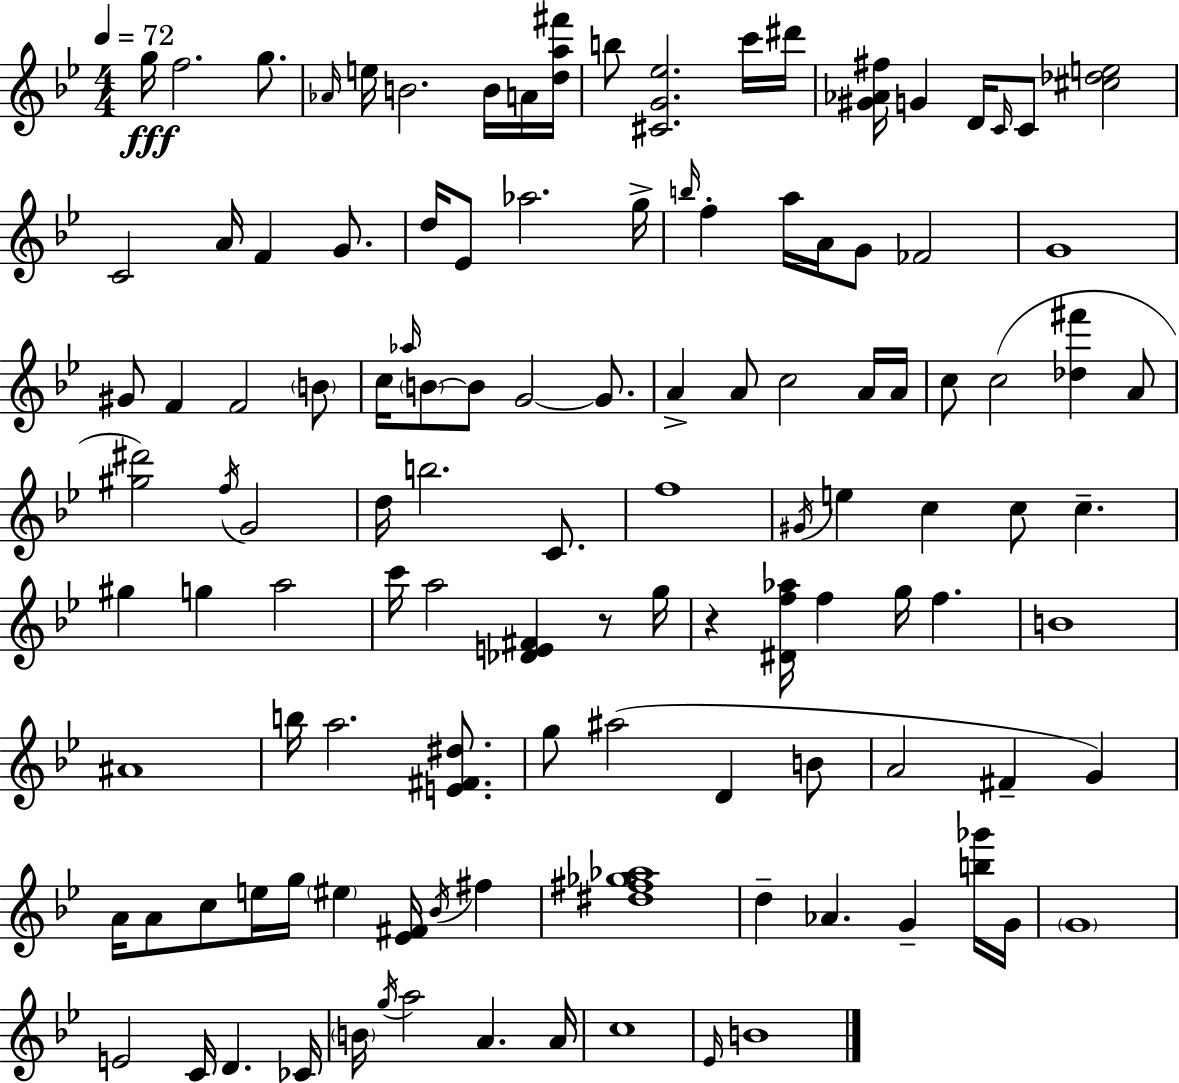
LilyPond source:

{
  \clef treble
  \numericTimeSignature
  \time 4/4
  \key bes \major
  \tempo 4 = 72
  g''16\fff f''2. g''8. | \grace { aes'16 } e''16 b'2. b'16 a'16 <d'' a'' fis'''>16 | b''8 <cis' g' ees''>2. c'''16 dis'''16 | <gis' aes' fis''>16 g'4 d'16 \grace { c'16 } c'8 <cis'' des'' e''>2 | \break c'2 a'16 f'4 g'8. | d''16 ees'8 aes''2. g''16-> | \grace { b''16 } f''4-. a''16 a'16 g'8 fes'2 | g'1 | \break gis'8 f'4 f'2 \parenthesize b'8 | c''16 \grace { aes''16 } \parenthesize b'8~ b'8 g'2~ g'8. | a'4-> a'8 c''2 a'16 a'16 | c''8 c''2( <des'' fis'''>4 a'8 | \break <gis'' dis'''>2) \acciaccatura { f''16 } g'2 | d''16 b''2. c'8. | f''1 | \acciaccatura { gis'16 } e''4 c''4 c''8 c''4.-- | \break gis''4 g''4 a''2 | c'''16 a''2 <des' e' fis'>4 r8 g''16 | r4 <dis' f'' aes''>16 f''4 g''16 f''4. | b'1 | \break ais'1 | b''16 a''2. <e' fis' dis''>8. | g''8 ais''2( d'4 b'8 | a'2 fis'4-- g'4) | \break a'16 a'8 c''8 e''16 g''16 \parenthesize eis''4 <ees' fis'>16 \acciaccatura { bes'16 } fis''4 | <dis'' fis'' ges'' aes''>1 | d''4-- aes'4. g'4-- <b'' ges'''>16 g'16 | \parenthesize g'1 | \break e'2 c'16 d'4. ces'16 | \parenthesize b'16 \acciaccatura { g''16 } a''2 a'4. a'16 | c''1 | \grace { ees'16 } b'1 | \break \bar "|."
}